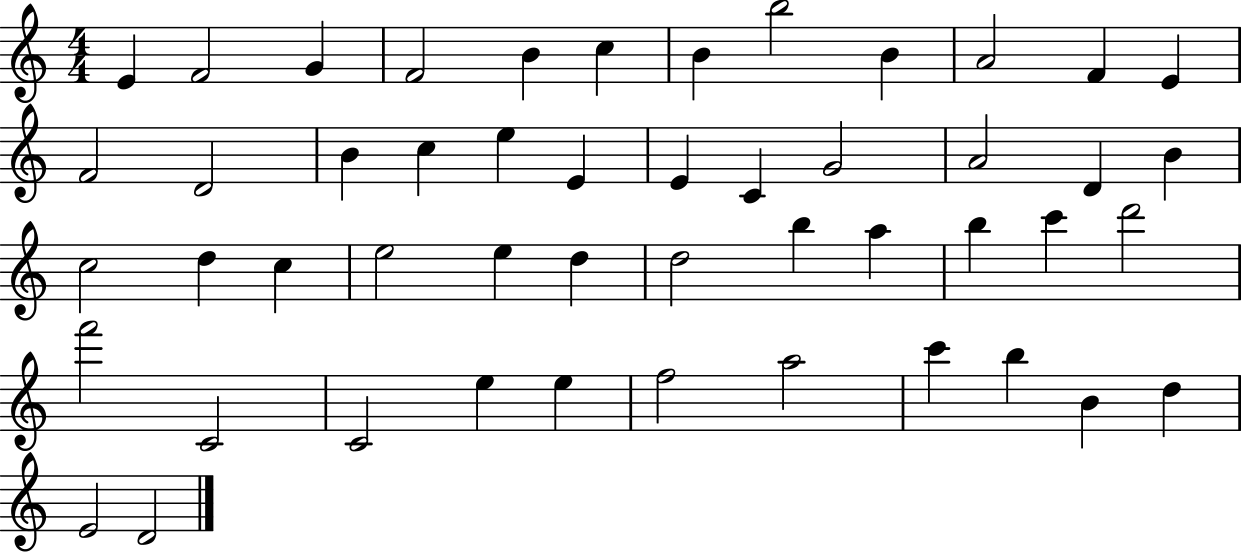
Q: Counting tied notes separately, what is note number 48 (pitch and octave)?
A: E4